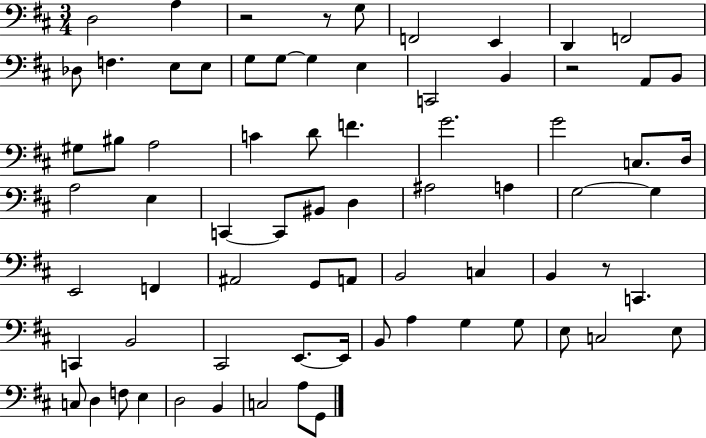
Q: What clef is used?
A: bass